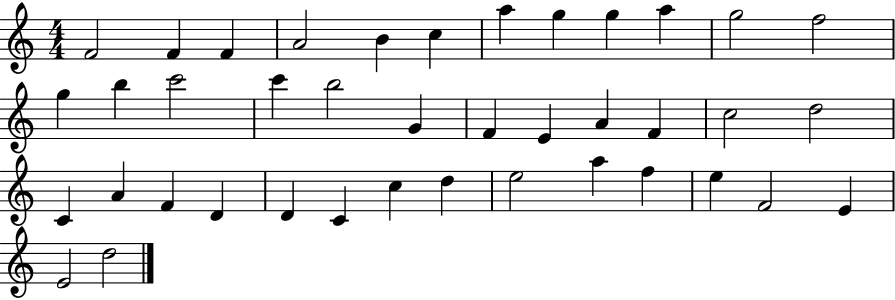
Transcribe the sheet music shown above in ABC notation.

X:1
T:
M:4/4
L:1/8
K:C
F4 F2 F2 | A4 B2 c2 | a2 g2 g2 a2 | g4 f4 |
g2 b2 c'4 | c'2 b4 G2 | F2 E2 A2 F2 | c4 d4 |
C2 A2 F2 D2 | D2 C2 c2 d2 | e4 a2 f2 | e2 F4 E2 |
E4 d4 |]